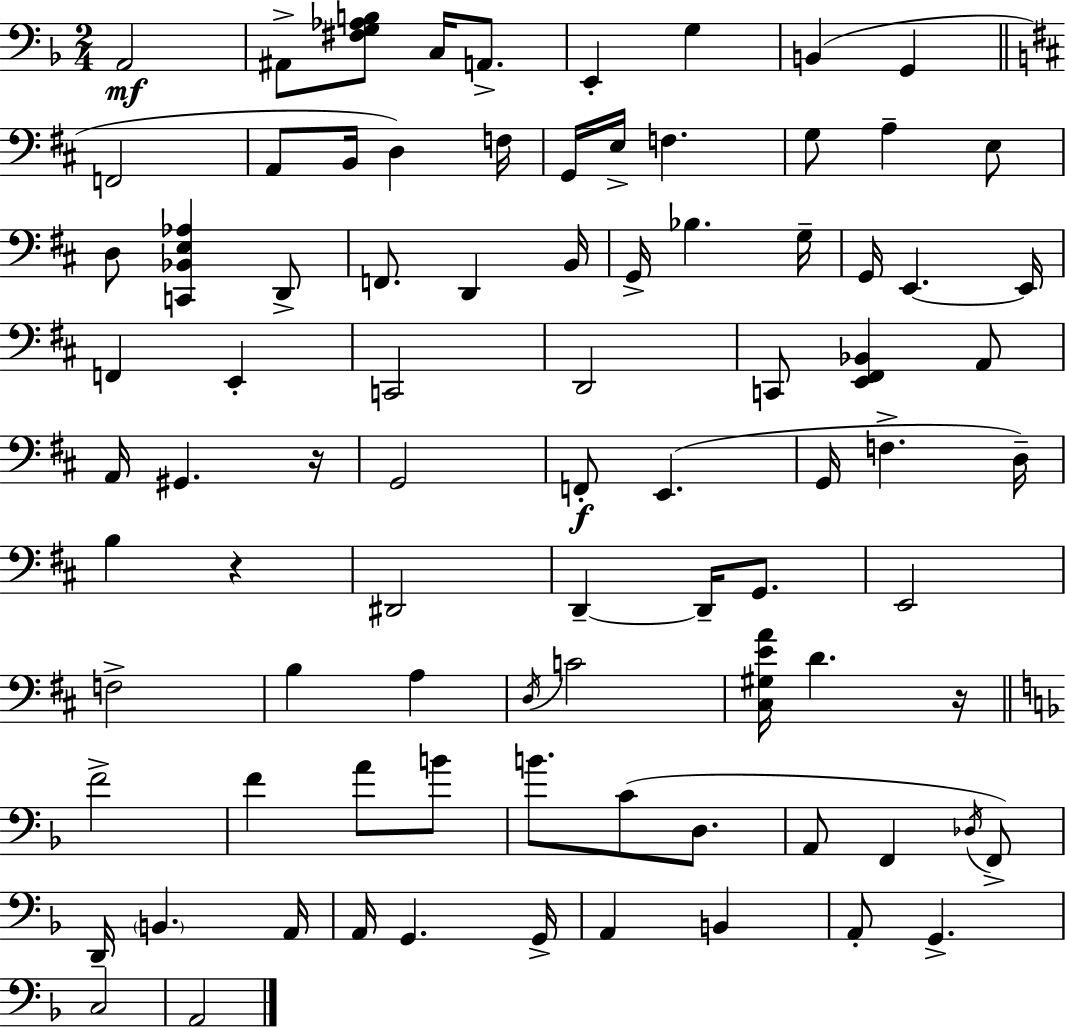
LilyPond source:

{
  \clef bass
  \numericTimeSignature
  \time 2/4
  \key d \minor
  a,2\mf | ais,8-> <fis g aes b>8 c16 a,8.-> | e,4-. g4 | b,4( g,4 | \break \bar "||" \break \key b \minor f,2 | a,8 b,16 d4) f16 | g,16 e16-> f4. | g8 a4-- e8 | \break d8 <c, bes, e aes>4 d,8-> | f,8. d,4 b,16 | g,16-> bes4. g16-- | g,16 e,4.~ e,16 | \break f,4 e,4-. | c,2 | d,2 | c,8 <e, fis, bes,>4 a,8 | \break a,16 gis,4. r16 | g,2 | f,8-.\f e,4.( | g,16 f4.-> d16--) | \break b4 r4 | dis,2 | d,4--~ d,16-- g,8. | e,2 | \break f2-> | b4 a4 | \acciaccatura { d16 } c'2 | <cis gis e' a'>16 d'4. r16 | \break \bar "||" \break \key f \major f'2-> | f'4 a'8 b'8 | b'8. c'8( d8. | a,8 f,4 \acciaccatura { des16 }) f,8-> | \break d,16-- \parenthesize b,4. a,16 | a,16 g,4. g,16-> | a,4 b,4 | a,8-. g,4.-> | \break c2 | a,2 | \bar "|."
}